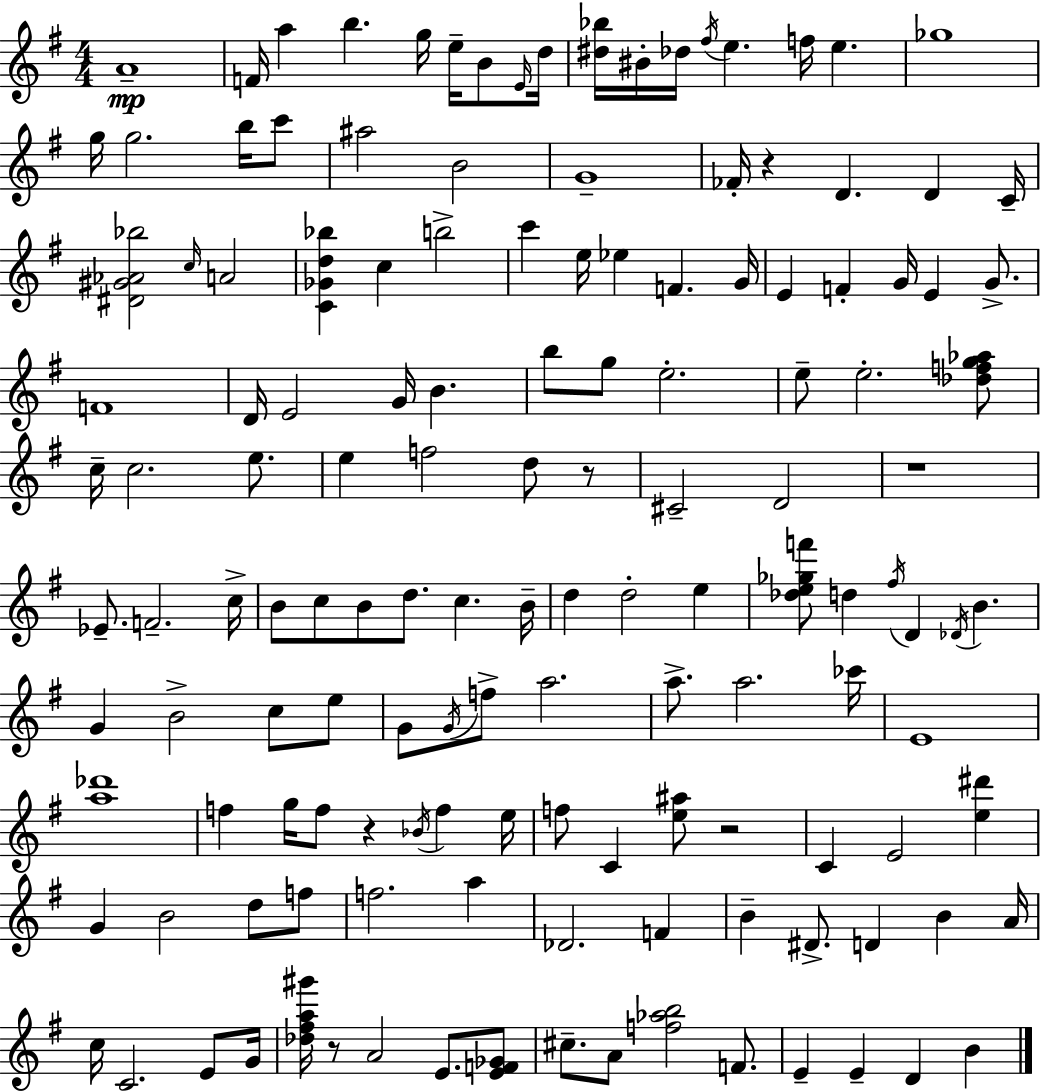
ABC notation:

X:1
T:
M:4/4
L:1/8
K:G
!mp!!tenuto!A8 | =F/2 a2 b3 g/2 !tenuto!e/2 B {E/2} d/2 | [^d_b]/2 .^B/2 _d/2 {/f/2} e3 =f/2 e3 | _g8 |
g/2 g6 b/2 c' | ^a4 B4 | !tenuto!G8 | ._F/2 z2 D3 D2 !tenuto!C/2 |
[^D^G_A_b]4 {c/2} =A4 | [C_Gd_b]2 c2 !accent!=b4 | c'2 e/2 _e2 =F3 G/2 | E2 .=F2 G/2 E2 !accent!G3/2 |
=F8 | D/2 E4 G/2 B3 | b g .e6 | !tenuto!e .e6 [_d=fg_a] |
!tenuto!c/2 c6 e3/2 | e2 =f4 d z | !tenuto!^C4 D4 | z8 |
!tenuto!_E3/2 !tenuto!=F6 !accent!c/2 | B c B d3/2 c3 !tenuto!B/2 | d2 .d4 e2 | [_de_g=f'] =d2 {/^f/2} =D2 {/_D/2} B3 |
G2 !accent!B4 c e | G {/G/2} !accent!=f a6 | !accent!a3/2 a6 _c'/2 | E8 |
[a_d']8 | =f2 g/2 =f z2 {/_B/2} =f2 e/2 | =f C2 [e^a] z4 | C2 E4 [e^d']2 |
G2 B4 d =f | =f6 a2 | _D6 =F2 | !tenuto!B2 !accent!^D3/2 =D2 B2 A/2 |
c/2 C6 E G/2 | [_dfa^g']/2 z A4 E3/2 [E=F_G] | !tenuto!^c3/2 A [=f_ab]4 =F3/2 | !tenuto!E2 !tenuto!E2 D2 B2 |]